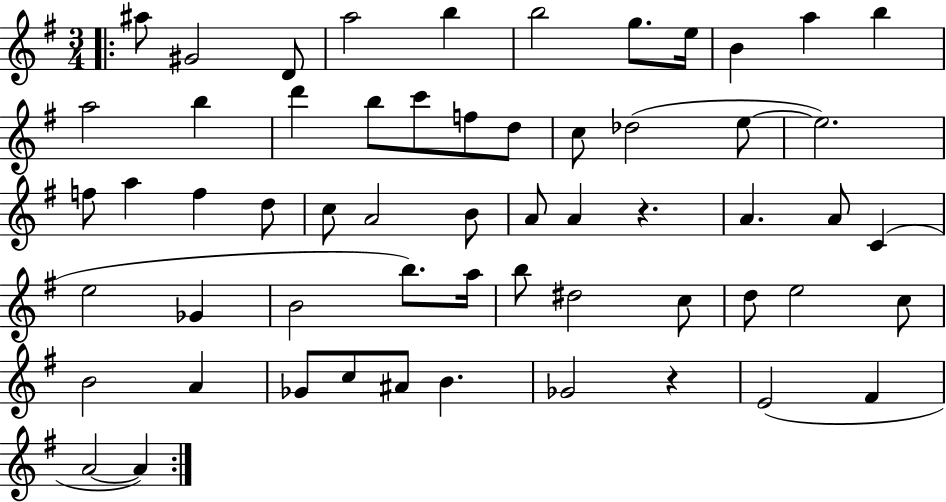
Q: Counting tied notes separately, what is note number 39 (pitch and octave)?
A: A5